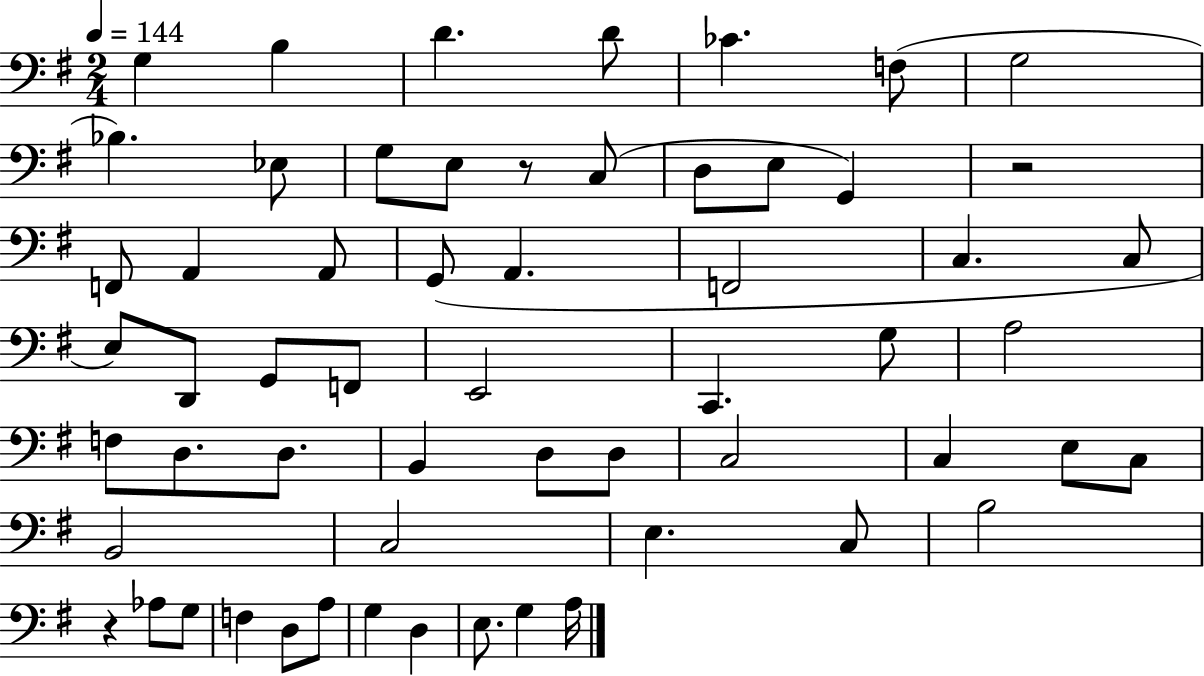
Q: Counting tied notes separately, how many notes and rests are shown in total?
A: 59